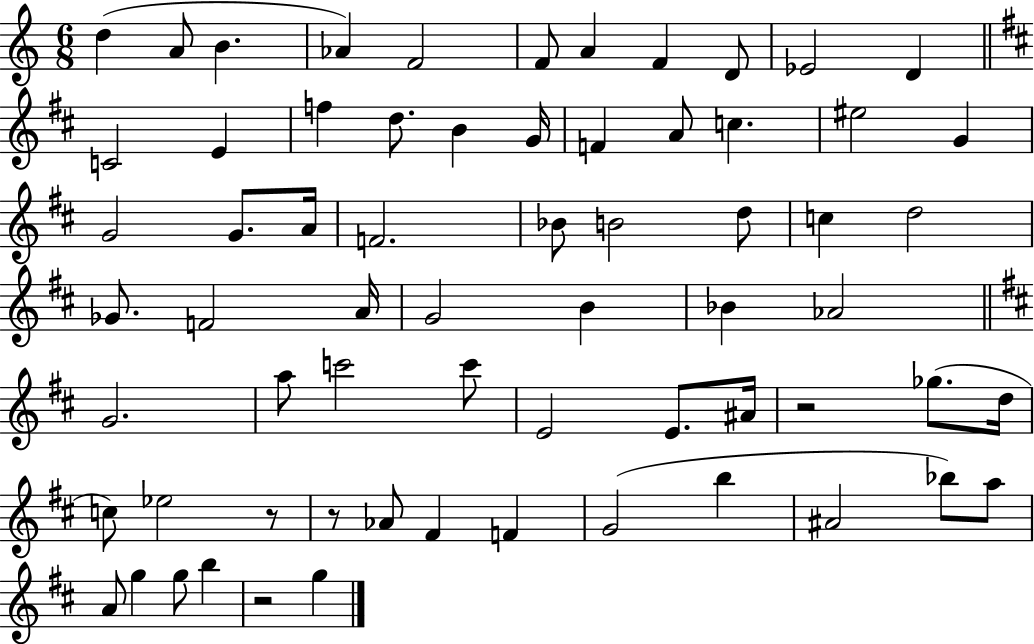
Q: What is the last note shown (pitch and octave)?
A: G5